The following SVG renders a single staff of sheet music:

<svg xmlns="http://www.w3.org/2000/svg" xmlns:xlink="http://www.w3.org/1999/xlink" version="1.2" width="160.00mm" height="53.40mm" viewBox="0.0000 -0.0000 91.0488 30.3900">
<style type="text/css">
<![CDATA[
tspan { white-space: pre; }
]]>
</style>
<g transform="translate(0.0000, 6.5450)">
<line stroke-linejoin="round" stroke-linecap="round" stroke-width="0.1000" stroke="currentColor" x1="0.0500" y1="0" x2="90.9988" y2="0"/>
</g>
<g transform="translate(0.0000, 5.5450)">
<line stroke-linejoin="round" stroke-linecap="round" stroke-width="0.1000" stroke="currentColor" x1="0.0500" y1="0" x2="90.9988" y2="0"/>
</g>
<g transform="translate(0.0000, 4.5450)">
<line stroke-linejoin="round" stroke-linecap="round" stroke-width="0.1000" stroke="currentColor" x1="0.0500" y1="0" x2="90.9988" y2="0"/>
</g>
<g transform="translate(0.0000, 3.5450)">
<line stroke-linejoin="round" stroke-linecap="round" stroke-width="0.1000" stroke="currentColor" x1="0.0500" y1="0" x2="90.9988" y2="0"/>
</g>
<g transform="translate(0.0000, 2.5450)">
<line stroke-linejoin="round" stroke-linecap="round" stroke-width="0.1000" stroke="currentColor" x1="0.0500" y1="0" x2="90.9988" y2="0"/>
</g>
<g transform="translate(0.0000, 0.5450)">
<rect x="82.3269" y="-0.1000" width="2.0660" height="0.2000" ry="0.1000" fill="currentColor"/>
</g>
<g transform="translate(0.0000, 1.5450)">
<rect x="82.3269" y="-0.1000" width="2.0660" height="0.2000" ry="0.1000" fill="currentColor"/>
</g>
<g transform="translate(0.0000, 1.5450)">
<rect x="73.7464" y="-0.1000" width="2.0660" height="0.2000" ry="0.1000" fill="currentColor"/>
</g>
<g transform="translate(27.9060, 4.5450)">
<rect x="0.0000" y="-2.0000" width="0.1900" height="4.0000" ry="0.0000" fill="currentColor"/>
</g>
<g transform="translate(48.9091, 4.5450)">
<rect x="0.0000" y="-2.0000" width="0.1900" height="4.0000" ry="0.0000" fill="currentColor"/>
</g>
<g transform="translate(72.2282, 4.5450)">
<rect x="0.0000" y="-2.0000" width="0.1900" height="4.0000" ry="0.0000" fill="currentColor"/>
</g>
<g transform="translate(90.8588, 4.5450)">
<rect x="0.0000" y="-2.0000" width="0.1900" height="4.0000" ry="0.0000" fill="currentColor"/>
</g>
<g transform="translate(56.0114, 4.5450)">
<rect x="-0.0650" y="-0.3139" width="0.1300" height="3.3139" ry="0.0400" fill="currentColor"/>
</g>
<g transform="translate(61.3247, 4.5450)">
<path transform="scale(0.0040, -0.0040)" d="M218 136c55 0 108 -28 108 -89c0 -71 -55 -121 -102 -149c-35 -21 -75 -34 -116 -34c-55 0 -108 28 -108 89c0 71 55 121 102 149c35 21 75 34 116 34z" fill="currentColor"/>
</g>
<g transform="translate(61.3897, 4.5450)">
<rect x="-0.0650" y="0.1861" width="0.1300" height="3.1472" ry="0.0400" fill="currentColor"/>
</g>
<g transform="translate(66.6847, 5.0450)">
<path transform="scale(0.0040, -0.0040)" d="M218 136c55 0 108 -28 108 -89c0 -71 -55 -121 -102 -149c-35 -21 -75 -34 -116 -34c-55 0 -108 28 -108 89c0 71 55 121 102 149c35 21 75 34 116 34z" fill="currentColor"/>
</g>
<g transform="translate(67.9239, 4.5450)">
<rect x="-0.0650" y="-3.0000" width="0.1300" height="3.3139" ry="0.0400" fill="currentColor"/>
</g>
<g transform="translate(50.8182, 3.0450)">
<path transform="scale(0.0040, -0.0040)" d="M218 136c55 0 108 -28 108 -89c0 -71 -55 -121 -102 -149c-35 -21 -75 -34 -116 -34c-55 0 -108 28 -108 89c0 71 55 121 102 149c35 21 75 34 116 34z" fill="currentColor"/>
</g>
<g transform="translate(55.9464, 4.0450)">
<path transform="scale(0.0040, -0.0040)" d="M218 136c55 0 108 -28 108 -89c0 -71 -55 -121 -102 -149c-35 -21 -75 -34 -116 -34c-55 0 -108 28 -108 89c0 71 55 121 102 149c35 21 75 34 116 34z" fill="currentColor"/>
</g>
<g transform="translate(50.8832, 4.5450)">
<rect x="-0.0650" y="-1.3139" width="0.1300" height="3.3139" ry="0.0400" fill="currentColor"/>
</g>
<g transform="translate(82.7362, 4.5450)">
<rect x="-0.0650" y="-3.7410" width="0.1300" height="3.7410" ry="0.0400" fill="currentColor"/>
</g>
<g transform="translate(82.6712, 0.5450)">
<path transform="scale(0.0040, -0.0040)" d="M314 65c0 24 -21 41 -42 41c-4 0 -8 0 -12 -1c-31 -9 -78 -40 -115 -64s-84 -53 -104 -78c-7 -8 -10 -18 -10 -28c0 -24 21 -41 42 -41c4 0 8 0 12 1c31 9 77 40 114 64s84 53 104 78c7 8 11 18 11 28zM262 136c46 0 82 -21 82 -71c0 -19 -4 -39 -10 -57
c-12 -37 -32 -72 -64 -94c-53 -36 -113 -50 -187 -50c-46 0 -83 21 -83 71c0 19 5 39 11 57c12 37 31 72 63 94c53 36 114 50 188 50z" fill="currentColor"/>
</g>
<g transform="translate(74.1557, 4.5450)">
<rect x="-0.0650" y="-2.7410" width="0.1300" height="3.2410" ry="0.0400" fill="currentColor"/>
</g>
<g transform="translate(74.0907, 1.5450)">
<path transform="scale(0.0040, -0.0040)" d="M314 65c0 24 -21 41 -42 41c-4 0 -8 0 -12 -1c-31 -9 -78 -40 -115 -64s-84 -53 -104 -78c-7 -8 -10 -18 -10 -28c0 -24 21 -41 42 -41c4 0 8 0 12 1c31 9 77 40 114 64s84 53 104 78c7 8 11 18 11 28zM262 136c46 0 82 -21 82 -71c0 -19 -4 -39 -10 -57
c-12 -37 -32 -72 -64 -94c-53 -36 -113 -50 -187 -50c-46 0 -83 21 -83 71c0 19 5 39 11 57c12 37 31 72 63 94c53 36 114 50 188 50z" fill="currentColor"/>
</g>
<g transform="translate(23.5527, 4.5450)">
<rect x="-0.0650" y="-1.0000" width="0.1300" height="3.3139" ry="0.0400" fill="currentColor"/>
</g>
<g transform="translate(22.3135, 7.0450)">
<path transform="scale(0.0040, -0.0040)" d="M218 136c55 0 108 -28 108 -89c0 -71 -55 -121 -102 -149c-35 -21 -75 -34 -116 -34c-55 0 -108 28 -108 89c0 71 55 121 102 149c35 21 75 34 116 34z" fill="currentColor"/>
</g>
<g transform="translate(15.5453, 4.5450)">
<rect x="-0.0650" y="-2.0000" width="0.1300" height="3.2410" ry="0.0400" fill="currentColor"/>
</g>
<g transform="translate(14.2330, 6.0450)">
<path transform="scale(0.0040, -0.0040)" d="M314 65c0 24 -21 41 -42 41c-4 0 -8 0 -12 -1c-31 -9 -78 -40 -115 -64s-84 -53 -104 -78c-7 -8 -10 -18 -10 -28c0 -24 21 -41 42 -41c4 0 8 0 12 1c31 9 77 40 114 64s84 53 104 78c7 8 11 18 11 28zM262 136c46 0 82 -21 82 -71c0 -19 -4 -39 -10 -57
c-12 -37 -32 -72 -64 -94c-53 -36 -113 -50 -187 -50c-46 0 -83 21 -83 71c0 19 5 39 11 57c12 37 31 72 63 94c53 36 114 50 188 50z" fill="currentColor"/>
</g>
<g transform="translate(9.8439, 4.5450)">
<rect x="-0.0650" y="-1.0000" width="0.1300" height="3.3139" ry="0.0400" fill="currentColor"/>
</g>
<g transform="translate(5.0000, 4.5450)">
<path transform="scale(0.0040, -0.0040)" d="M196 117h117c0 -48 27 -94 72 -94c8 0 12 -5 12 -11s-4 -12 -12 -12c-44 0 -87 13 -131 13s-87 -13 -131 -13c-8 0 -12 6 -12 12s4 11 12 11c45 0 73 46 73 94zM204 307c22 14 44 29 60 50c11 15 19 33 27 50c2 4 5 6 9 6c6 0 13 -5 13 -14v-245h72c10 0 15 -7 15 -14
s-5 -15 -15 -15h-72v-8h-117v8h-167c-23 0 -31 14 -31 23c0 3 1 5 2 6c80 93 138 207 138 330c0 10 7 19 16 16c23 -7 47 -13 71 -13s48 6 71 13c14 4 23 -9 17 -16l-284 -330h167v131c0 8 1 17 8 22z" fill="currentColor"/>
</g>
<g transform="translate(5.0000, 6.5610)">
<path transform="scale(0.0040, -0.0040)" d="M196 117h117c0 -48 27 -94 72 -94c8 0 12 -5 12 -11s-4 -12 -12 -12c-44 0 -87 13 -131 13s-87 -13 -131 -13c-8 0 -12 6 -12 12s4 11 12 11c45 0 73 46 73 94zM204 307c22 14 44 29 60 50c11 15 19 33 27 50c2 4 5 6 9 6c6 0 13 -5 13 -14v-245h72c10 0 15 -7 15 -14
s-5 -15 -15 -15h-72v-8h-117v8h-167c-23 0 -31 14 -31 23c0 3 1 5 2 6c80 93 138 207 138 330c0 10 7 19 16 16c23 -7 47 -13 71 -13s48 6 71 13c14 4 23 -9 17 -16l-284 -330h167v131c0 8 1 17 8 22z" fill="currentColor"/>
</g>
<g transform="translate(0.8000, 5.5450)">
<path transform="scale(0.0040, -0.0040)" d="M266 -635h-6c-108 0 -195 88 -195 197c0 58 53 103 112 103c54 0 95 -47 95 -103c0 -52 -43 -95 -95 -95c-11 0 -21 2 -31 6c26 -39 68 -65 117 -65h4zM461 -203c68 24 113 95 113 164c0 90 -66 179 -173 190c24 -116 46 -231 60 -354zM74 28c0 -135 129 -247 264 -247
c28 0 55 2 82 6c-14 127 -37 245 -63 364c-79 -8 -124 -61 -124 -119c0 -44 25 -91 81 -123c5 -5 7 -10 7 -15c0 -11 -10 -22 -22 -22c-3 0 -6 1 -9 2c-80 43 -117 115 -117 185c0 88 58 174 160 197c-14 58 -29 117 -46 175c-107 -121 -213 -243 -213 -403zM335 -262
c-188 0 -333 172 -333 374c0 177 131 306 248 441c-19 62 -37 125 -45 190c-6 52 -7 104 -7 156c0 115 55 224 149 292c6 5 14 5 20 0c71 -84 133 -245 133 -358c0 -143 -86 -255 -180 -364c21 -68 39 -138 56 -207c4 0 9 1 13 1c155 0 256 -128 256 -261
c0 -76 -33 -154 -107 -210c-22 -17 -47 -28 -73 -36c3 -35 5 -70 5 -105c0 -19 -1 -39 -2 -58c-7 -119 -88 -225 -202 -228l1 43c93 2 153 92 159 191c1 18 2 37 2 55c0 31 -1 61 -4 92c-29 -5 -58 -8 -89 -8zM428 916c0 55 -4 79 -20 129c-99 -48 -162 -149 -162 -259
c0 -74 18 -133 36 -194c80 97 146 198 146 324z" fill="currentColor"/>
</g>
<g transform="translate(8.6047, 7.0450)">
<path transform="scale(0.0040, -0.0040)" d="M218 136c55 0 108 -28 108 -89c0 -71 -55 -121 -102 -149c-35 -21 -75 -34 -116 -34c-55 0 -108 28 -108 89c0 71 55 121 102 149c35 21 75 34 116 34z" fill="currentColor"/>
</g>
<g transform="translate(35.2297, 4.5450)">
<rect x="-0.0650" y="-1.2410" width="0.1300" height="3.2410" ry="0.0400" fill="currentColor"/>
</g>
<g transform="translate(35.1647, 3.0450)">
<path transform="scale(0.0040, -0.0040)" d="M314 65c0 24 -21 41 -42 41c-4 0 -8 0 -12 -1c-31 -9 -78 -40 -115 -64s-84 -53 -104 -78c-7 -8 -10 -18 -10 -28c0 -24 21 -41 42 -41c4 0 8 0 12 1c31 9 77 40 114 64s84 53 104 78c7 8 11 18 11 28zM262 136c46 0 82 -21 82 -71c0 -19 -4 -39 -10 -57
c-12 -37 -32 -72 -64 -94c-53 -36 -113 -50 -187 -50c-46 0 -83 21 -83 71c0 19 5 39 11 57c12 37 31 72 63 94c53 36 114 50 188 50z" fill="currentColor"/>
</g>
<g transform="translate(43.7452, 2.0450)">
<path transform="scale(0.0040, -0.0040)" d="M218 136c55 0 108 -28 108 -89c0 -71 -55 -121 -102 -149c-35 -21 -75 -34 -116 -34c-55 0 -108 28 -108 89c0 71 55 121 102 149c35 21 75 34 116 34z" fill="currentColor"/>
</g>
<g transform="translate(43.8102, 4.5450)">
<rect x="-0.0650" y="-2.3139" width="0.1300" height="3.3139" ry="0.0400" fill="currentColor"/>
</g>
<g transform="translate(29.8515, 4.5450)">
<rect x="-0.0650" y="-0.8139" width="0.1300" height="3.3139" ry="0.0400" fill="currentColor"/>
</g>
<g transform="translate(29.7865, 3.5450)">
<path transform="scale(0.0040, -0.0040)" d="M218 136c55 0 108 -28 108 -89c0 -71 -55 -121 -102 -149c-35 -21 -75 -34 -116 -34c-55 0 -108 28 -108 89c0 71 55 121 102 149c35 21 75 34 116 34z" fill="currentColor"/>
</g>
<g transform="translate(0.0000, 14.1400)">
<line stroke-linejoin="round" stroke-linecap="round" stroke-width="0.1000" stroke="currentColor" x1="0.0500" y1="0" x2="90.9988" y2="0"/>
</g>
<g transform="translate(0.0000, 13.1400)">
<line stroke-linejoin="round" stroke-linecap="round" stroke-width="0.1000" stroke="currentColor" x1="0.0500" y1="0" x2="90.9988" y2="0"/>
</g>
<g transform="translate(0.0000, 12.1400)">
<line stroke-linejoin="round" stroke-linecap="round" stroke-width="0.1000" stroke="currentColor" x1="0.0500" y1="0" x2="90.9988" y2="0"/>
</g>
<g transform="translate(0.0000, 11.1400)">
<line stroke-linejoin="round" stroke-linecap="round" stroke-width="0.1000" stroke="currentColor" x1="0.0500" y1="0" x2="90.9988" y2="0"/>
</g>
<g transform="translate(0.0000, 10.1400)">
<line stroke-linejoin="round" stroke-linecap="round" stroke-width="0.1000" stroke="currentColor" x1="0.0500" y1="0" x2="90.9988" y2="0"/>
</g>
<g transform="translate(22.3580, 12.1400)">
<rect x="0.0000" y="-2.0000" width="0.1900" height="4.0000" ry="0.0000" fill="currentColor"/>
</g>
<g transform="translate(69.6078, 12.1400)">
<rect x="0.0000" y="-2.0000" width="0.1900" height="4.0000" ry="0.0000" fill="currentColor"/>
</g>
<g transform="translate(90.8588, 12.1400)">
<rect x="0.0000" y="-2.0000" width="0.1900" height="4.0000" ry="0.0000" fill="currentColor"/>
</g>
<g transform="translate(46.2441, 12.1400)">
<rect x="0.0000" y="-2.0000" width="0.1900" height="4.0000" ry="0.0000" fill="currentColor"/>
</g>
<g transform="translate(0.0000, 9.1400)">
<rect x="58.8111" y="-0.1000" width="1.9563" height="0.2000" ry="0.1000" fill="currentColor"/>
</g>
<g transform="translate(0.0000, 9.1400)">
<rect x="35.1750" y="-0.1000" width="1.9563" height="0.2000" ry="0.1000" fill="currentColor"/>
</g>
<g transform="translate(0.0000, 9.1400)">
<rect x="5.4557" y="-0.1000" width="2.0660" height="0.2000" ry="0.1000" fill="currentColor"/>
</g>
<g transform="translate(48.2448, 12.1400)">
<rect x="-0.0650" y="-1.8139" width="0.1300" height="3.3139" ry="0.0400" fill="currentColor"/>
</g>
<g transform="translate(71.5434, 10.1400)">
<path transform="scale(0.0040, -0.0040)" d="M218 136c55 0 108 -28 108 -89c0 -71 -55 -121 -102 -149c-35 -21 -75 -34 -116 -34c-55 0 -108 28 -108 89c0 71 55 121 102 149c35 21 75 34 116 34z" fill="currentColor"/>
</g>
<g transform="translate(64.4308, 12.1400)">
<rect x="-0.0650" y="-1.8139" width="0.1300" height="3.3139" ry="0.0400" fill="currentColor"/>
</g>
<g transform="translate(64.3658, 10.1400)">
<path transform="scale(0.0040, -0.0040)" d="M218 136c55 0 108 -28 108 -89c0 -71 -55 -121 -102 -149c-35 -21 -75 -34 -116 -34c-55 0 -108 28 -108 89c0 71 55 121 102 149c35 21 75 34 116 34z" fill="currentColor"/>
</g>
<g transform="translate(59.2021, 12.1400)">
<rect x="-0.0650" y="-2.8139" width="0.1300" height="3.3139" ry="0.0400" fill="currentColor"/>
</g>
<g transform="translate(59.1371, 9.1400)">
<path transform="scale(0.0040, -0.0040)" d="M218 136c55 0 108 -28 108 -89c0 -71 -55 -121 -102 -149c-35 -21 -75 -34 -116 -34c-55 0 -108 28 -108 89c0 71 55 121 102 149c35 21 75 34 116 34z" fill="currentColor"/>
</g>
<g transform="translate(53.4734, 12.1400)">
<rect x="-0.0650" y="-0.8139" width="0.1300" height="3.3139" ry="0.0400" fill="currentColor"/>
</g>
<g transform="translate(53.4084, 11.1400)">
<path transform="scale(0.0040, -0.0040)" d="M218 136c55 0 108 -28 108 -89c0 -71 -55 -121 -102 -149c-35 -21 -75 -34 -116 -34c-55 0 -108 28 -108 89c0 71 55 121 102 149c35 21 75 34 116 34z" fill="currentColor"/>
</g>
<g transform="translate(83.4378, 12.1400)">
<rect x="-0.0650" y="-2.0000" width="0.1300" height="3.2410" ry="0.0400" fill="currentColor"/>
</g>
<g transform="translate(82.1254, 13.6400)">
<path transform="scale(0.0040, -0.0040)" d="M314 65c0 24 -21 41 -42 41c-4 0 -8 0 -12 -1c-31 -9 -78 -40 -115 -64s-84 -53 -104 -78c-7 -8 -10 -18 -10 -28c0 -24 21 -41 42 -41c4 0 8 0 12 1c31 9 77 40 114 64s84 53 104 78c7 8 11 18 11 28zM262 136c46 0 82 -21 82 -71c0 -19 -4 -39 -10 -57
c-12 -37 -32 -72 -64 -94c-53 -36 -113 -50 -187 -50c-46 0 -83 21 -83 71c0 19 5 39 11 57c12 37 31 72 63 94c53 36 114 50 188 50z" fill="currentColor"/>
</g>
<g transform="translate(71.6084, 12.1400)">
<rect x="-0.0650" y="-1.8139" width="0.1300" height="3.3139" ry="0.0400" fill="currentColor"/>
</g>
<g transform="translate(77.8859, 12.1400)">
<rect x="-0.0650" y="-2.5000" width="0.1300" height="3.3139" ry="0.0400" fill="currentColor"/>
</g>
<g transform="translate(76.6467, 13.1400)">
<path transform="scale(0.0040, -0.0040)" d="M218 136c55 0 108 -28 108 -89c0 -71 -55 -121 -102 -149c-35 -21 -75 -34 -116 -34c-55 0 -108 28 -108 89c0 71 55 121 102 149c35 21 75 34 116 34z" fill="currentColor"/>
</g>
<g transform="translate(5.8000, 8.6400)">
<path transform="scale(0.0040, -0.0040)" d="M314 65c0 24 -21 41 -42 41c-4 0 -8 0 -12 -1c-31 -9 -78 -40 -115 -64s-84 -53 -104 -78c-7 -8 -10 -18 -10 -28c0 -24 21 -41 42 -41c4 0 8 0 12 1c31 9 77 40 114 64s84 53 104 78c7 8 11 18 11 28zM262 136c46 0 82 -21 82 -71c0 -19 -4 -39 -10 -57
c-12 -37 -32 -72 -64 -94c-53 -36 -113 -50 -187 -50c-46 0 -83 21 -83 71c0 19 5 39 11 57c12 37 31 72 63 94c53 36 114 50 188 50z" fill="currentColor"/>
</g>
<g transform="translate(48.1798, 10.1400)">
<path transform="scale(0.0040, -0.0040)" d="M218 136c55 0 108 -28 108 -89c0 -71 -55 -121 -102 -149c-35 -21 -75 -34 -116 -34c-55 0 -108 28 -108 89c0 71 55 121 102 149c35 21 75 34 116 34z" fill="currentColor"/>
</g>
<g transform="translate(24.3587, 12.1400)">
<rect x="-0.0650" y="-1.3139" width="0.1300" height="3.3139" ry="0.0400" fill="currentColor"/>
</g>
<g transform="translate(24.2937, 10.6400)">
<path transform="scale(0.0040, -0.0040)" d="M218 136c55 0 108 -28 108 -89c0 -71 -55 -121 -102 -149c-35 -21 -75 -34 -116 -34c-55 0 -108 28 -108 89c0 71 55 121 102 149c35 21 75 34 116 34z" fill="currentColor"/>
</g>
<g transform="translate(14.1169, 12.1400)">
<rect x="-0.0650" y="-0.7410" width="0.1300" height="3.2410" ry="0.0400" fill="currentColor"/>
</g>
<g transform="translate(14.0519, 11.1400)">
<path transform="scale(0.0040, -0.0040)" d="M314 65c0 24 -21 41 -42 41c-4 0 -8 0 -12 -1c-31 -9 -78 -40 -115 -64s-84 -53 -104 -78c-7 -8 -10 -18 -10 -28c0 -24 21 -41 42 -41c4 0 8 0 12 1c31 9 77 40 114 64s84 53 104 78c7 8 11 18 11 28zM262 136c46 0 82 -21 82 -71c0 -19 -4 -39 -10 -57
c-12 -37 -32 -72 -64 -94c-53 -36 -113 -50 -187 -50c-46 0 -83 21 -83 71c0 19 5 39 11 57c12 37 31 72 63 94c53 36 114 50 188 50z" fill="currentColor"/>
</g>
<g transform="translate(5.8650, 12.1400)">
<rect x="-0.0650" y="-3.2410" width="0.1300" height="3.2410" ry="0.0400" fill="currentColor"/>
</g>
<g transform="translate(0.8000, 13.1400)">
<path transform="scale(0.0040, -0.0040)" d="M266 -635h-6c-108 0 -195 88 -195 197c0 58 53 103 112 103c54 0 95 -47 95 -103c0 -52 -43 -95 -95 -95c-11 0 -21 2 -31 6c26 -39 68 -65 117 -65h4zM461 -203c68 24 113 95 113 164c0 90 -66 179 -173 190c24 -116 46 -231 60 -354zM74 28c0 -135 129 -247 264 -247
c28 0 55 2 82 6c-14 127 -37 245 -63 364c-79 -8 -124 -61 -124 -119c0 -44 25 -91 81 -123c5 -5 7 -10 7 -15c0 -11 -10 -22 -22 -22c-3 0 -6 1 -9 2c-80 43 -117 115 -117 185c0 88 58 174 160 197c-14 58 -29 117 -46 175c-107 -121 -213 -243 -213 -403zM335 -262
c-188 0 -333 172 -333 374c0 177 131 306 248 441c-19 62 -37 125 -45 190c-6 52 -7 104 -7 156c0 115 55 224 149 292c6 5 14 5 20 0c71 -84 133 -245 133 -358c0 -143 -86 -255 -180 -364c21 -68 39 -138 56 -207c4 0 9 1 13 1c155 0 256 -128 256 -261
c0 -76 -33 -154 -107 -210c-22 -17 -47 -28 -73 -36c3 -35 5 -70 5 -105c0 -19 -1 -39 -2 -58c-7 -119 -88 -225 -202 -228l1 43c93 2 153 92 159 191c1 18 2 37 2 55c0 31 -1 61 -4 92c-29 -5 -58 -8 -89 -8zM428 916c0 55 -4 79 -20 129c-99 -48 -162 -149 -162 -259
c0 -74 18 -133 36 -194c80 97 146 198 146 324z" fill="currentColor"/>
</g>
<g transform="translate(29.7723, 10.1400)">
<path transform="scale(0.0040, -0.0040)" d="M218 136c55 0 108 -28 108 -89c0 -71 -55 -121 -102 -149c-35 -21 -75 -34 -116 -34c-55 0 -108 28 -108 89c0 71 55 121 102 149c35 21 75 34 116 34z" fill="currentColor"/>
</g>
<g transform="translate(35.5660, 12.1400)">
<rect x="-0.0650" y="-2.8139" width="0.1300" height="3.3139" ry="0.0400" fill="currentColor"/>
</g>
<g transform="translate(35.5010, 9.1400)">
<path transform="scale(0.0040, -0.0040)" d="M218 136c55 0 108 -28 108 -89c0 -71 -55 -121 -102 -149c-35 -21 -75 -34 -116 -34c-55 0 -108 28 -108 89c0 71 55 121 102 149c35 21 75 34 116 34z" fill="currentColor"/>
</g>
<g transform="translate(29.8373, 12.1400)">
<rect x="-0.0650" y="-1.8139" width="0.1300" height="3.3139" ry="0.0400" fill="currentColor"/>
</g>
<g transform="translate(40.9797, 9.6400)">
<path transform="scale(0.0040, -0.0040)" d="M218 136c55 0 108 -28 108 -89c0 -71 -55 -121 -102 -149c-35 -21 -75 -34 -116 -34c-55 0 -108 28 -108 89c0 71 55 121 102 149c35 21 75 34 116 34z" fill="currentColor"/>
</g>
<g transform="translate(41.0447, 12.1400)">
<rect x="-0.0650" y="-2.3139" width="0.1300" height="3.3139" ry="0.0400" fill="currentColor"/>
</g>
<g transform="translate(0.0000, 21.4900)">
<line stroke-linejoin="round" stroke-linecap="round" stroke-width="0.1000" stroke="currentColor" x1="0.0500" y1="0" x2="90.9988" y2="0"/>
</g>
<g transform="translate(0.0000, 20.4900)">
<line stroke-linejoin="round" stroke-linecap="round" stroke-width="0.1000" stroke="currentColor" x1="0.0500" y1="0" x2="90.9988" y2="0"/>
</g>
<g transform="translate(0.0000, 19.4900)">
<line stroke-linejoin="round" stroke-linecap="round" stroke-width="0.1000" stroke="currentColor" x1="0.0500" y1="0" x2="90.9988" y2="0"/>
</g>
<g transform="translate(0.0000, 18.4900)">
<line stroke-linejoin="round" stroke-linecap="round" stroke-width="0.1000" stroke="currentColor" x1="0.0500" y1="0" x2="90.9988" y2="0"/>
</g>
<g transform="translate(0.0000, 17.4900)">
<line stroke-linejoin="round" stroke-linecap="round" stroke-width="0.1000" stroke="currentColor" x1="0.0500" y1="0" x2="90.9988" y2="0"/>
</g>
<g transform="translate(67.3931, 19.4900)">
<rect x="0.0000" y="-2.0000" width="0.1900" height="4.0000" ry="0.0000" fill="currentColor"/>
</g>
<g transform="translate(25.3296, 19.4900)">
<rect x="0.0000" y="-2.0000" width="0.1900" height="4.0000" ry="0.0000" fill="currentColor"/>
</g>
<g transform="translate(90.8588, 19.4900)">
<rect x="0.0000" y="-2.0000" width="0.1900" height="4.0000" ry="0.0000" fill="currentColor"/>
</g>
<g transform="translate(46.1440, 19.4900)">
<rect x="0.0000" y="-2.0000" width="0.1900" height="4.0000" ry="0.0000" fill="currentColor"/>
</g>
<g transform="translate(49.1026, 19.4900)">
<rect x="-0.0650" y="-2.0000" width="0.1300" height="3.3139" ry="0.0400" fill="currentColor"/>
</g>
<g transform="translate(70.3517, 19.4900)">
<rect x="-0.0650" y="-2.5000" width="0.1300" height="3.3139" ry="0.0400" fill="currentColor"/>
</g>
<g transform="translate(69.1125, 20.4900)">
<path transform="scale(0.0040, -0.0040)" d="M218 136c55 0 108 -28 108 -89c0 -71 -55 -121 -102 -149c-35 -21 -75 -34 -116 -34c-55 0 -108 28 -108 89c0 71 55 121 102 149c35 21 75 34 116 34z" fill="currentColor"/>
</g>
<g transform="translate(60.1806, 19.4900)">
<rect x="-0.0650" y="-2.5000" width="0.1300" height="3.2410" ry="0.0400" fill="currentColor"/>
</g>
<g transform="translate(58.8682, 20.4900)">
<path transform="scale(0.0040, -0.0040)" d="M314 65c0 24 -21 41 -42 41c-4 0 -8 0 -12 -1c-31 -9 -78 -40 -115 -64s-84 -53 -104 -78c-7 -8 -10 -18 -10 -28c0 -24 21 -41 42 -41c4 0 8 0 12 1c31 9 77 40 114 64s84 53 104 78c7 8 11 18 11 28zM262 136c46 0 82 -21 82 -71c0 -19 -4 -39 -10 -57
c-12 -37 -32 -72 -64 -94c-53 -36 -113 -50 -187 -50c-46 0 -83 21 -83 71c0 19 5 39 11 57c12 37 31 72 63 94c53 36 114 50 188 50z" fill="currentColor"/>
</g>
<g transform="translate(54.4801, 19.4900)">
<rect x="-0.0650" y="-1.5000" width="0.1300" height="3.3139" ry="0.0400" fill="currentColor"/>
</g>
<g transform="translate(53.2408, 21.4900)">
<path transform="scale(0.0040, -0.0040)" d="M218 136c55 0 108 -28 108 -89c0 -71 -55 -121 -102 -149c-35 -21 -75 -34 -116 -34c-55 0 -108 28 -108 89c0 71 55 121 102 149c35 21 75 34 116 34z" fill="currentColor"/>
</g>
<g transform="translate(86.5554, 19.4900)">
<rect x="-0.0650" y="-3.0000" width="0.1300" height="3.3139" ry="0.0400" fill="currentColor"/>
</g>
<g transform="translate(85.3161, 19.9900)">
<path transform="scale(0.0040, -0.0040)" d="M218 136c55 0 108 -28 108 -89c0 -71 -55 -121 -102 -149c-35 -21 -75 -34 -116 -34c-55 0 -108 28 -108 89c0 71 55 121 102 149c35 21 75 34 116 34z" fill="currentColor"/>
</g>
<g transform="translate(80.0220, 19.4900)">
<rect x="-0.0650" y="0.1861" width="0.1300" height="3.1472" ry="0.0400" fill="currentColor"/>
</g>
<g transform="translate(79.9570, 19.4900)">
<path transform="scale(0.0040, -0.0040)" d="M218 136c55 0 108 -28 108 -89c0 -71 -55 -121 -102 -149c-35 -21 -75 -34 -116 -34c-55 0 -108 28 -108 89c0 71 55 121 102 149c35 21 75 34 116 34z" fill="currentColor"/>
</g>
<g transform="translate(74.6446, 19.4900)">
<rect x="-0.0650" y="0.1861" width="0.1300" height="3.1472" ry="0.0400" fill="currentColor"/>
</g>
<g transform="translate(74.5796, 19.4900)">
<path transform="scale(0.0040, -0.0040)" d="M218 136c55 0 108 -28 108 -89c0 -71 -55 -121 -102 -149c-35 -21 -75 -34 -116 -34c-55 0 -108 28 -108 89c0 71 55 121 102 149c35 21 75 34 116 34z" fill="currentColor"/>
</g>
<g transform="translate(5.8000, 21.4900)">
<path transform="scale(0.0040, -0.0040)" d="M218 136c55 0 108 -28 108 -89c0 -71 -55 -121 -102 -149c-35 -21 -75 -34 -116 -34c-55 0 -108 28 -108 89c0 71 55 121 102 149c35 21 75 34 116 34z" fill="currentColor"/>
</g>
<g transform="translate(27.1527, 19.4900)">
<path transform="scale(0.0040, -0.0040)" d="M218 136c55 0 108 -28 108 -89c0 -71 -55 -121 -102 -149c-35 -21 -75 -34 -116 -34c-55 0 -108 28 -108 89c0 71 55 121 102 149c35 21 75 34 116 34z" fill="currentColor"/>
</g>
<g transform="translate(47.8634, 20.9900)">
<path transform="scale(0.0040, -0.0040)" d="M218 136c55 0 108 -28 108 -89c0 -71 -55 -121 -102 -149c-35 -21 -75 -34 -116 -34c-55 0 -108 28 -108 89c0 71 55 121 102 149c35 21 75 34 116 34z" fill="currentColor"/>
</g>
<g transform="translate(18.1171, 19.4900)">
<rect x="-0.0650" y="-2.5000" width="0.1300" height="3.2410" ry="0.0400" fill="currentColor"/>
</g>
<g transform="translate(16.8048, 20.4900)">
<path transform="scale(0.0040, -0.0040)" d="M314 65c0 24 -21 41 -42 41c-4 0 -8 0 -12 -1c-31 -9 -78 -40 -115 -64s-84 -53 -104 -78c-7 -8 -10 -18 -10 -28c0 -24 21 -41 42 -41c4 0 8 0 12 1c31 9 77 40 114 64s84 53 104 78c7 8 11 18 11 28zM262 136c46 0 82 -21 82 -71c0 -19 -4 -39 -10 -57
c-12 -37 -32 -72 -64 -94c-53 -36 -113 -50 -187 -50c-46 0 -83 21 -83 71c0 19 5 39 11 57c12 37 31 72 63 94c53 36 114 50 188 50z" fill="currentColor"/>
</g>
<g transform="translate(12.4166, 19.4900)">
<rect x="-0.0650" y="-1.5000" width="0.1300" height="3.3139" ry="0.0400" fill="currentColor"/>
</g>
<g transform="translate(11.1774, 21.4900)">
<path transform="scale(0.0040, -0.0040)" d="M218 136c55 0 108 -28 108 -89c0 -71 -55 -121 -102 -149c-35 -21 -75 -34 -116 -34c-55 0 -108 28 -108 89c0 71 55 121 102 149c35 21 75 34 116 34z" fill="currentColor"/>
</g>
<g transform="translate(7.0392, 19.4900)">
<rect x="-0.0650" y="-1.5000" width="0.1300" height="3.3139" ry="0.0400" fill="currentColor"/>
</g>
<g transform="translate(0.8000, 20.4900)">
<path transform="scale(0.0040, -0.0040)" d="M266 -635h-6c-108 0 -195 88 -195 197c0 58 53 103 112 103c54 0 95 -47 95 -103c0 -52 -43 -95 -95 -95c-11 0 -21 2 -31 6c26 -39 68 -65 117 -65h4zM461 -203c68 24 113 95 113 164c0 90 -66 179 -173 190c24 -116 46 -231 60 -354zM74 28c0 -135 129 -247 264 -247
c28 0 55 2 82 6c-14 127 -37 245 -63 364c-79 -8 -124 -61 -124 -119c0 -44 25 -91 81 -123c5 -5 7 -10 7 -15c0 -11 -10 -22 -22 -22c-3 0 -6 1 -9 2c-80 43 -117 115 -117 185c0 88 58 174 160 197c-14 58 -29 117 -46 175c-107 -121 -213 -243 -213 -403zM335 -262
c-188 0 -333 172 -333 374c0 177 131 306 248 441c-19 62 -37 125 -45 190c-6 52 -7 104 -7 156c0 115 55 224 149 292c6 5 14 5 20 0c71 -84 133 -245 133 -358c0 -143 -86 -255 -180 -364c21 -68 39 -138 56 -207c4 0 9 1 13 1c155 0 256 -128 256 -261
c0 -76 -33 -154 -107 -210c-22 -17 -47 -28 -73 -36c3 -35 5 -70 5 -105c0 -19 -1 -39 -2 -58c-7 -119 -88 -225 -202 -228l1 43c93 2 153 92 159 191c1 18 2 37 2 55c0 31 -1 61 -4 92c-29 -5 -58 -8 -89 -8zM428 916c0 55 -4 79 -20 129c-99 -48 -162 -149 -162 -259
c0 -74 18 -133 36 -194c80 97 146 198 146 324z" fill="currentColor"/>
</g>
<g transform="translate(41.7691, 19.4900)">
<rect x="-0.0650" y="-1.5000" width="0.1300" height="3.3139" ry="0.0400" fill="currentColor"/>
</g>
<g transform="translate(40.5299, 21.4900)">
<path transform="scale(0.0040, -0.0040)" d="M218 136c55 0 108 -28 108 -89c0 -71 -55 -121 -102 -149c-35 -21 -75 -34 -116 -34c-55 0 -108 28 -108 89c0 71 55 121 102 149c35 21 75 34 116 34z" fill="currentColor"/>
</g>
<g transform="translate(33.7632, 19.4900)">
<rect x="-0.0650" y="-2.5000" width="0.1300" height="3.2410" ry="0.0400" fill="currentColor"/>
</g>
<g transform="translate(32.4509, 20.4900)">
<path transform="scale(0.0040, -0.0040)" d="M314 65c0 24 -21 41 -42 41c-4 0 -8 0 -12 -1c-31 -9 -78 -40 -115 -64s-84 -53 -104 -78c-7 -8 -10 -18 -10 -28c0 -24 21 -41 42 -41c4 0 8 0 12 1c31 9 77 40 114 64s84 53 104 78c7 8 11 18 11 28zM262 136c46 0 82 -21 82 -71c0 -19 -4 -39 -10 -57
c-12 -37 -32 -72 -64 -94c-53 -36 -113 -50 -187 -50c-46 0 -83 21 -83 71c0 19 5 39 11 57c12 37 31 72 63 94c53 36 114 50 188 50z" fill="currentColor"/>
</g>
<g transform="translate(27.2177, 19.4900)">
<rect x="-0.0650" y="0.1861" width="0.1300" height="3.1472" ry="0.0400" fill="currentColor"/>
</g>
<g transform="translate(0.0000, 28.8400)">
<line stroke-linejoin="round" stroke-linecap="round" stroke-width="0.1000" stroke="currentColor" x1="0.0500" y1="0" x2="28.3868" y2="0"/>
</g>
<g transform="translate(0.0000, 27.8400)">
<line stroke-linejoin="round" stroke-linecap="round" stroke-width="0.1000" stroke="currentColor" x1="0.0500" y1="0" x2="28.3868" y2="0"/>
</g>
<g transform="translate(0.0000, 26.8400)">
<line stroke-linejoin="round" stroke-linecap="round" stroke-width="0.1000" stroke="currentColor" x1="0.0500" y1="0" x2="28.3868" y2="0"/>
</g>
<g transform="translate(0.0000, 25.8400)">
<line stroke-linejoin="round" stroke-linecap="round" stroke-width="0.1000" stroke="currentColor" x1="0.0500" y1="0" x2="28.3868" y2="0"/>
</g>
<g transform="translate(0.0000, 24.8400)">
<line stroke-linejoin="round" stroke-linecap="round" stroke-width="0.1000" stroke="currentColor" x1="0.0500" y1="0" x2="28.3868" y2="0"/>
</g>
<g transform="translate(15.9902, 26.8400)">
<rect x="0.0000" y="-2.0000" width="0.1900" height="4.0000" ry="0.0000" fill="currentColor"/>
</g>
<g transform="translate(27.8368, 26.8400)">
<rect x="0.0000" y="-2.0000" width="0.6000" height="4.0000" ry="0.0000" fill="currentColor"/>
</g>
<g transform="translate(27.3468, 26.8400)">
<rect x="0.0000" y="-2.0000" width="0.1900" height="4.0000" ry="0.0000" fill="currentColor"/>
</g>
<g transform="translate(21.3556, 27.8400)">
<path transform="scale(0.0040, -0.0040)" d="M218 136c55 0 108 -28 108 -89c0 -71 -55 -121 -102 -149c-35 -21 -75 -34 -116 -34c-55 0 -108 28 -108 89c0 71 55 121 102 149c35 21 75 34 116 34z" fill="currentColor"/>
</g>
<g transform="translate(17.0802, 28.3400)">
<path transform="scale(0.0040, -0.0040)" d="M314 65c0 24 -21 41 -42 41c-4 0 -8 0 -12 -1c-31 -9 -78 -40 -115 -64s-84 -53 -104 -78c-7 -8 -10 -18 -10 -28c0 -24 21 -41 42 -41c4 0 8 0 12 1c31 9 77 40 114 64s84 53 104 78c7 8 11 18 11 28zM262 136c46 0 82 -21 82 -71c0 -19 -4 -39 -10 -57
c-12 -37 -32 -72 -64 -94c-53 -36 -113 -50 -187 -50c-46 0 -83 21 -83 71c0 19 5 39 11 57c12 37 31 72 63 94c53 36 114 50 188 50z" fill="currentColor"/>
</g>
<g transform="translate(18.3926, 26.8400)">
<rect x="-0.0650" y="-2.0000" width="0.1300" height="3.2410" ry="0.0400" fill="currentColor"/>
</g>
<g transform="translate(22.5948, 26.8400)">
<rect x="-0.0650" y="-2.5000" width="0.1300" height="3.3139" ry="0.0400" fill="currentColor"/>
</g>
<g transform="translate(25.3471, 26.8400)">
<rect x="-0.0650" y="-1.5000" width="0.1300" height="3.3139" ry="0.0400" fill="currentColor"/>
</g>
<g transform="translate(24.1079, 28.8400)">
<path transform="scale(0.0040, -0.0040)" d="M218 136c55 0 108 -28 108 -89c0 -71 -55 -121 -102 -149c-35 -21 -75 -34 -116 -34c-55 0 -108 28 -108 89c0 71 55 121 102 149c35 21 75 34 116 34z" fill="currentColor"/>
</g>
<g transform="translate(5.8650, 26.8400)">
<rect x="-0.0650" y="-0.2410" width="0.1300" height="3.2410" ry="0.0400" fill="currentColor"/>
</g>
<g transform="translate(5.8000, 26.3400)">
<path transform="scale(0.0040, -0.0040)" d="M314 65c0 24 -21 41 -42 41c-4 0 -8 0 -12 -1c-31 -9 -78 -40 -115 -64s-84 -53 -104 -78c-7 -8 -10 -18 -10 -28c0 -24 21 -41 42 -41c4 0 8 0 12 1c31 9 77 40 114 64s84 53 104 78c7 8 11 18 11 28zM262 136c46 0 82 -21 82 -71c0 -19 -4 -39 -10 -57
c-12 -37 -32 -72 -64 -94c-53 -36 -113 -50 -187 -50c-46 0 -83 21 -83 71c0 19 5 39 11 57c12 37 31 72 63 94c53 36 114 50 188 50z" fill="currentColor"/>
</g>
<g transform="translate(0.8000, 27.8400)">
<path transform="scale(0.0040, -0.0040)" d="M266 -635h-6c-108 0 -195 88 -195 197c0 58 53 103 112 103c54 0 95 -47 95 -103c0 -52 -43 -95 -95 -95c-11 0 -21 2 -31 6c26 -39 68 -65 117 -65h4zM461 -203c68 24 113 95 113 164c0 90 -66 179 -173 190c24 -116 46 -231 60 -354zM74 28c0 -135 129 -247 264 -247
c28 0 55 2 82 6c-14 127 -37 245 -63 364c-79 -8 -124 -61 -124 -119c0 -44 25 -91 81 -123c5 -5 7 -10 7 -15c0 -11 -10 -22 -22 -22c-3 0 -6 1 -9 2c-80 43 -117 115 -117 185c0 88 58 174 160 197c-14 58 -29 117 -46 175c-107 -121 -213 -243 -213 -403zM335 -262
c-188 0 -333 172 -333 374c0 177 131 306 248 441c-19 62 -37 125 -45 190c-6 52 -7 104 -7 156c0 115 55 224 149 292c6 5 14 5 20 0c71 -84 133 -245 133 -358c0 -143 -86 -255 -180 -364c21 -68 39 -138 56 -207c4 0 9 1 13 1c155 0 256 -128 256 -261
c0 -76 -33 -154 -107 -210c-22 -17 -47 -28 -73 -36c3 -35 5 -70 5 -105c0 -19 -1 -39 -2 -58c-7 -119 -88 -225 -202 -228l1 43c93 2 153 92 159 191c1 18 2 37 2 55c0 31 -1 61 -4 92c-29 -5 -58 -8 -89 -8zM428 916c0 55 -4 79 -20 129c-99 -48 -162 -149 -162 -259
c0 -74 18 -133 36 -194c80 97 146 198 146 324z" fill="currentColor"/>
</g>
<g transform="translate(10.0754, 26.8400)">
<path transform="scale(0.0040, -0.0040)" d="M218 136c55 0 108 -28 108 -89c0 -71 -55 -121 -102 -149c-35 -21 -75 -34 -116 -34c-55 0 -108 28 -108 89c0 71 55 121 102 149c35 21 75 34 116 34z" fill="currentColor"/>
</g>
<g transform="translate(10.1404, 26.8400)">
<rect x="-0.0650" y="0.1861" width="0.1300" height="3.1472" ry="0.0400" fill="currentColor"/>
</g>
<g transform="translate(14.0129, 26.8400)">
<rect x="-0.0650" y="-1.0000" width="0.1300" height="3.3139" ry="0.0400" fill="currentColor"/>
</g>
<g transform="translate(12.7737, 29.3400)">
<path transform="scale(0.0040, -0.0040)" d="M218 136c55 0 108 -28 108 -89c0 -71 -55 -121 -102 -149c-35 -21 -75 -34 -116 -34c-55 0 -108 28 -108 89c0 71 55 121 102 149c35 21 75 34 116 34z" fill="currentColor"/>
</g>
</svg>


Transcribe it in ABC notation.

X:1
T:
M:4/4
L:1/8
K:C
D2 F4 D2 | d2 e4 g2 | e2 c2 B2 A2 | a4 c'4 |
b4 d4 | e2 f2 a2 g2 | f2 d2 a2 f2 | f2 G2 F4 |
E2 E2 G4 | B2 G4 E2 | F2 E2 G4 | G2 B2 B2 A2 |
c4 B2 D2 | F4 G2 E2 |]